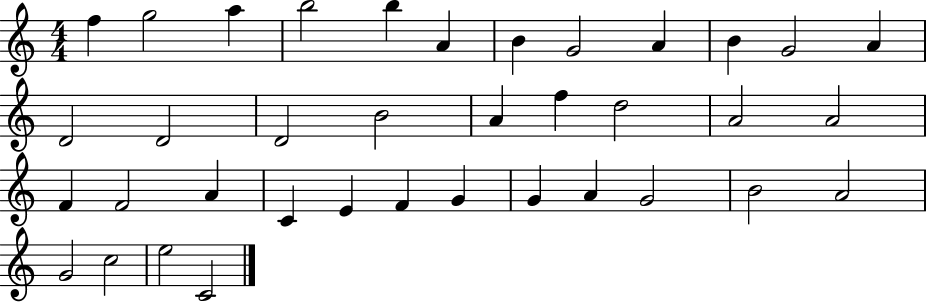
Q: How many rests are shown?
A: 0